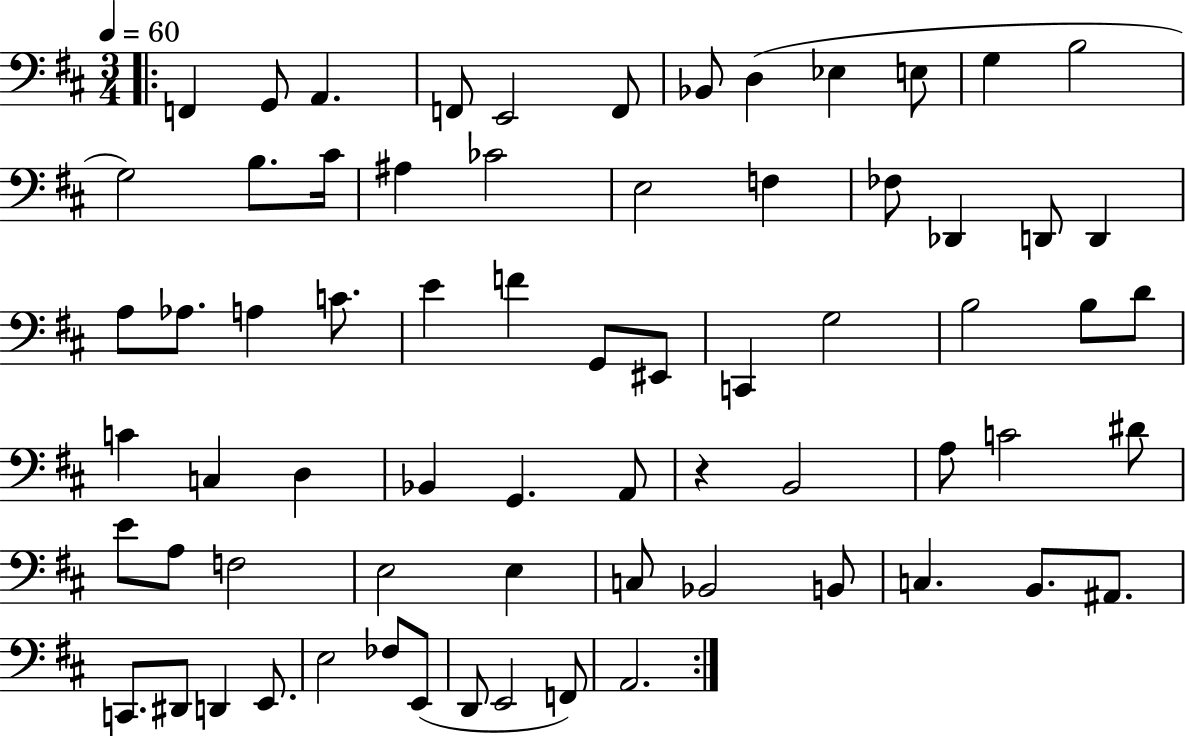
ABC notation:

X:1
T:
M:3/4
L:1/8
Q:1/4=60
K:D clef=bass
|: =F,,2 G,, A,,3 | =F,, E,,4 =F,, | _B,, (D,2 _E,2 =E, | G,2 B,4 |
G,4) B,3/2 C/2 | ^A,2 _C4 | E,4 =F,2 | _F, _D,,2 =D,, =D,,2 |
A, _A,3/2 =A,2 =C3/2 | E2 =F2 G,, ^E,, | =C,,2 G,4 | B,4 B, D |
=C2 =C,2 D,2 | _B,,2 G,,3 A,, | z2 B,,4 | A, =C4 ^D |
E A, =F,4 | E,4 E,2 | =C, _B,,4 =B,, | =C,3 B,,3/2 ^A,,3/2 |
=C,,3/2 ^D,, =D,,2 E,,3/2 | E,4 _F, (E,, | D,, E,,4 =F,,) | A,,6 :|